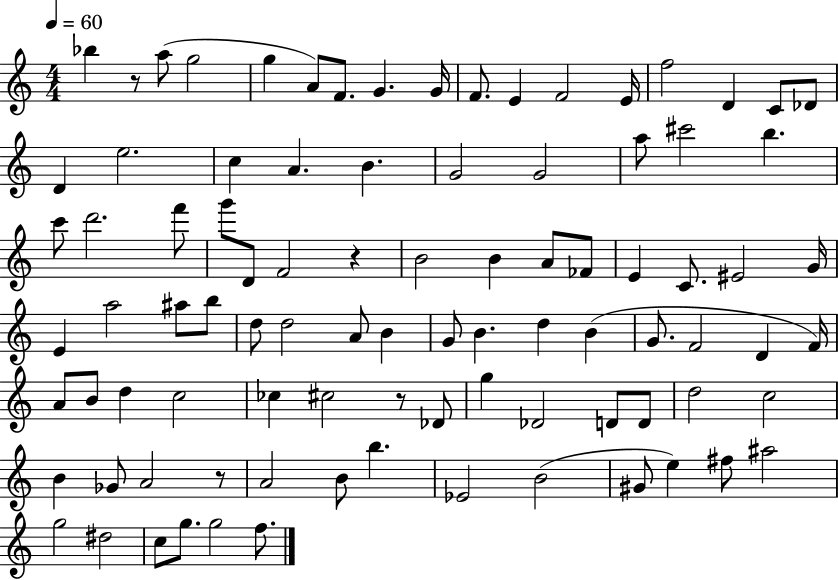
X:1
T:
M:4/4
L:1/8
Q:1/4=60
K:C
_b2 z (a g4 | g2 A) F3/2 G3 G/2 | F3/2 E2 F4 E/2 | f4 D2 C _D |
D2 e6 | c2 A3 B3 | G4 G4 | a ^c'4 b3 |
c' d'6 f' | g' D F4 z2 | B4 B2 A _F | E2 C3/2 ^E4 G/2 |
E2 a4 ^a b | d d4 A B2 | G B3 d2 (B2 | G3/2 F4 D2 F/2) |
A B d2 c4 | _c2 ^c4 z _D | g2 _D4 =D =D | d4 c4 |
B2 _G A4 z | A4 B b3 | _E4 (B4 | ^G e2) ^f ^a4 |
g4 ^d4 | c g3/2 g4 f3/2 |]